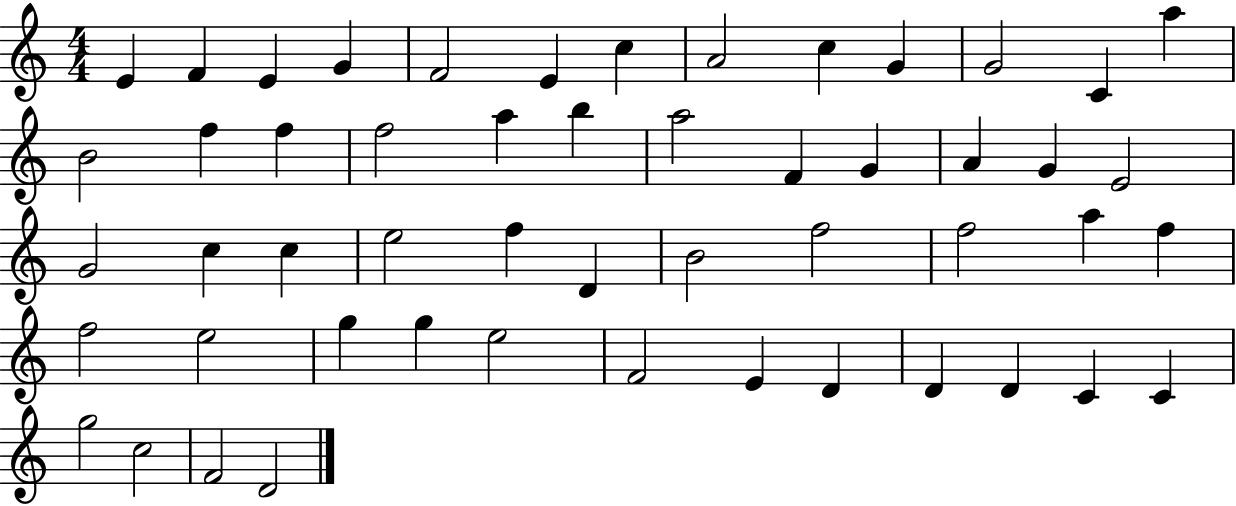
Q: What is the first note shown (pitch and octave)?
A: E4